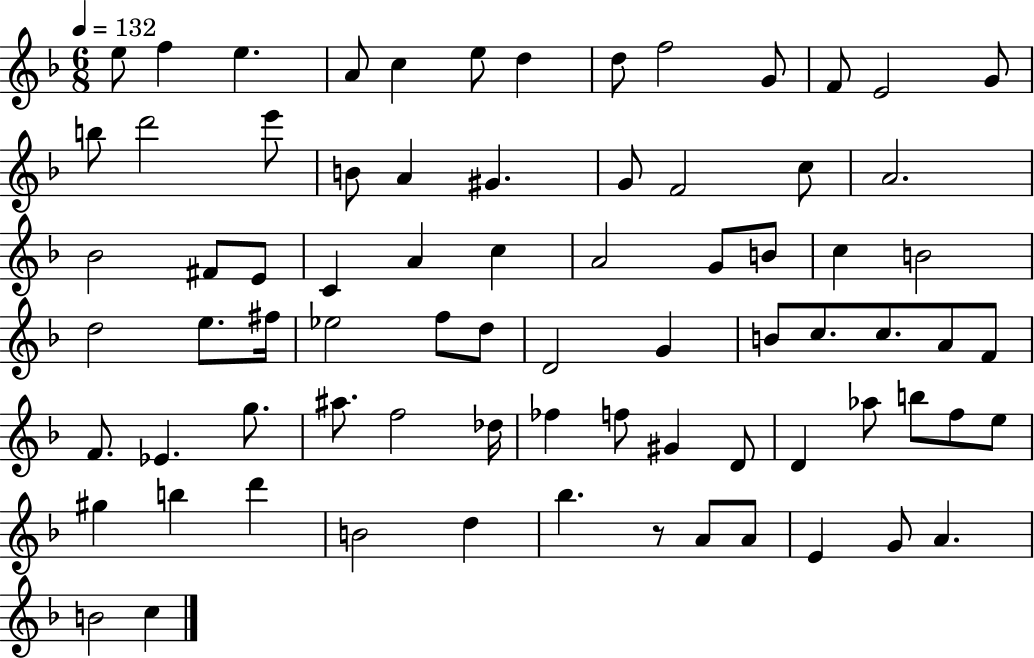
{
  \clef treble
  \numericTimeSignature
  \time 6/8
  \key f \major
  \tempo 4 = 132
  e''8 f''4 e''4. | a'8 c''4 e''8 d''4 | d''8 f''2 g'8 | f'8 e'2 g'8 | \break b''8 d'''2 e'''8 | b'8 a'4 gis'4. | g'8 f'2 c''8 | a'2. | \break bes'2 fis'8 e'8 | c'4 a'4 c''4 | a'2 g'8 b'8 | c''4 b'2 | \break d''2 e''8. fis''16 | ees''2 f''8 d''8 | d'2 g'4 | b'8 c''8. c''8. a'8 f'8 | \break f'8. ees'4. g''8. | ais''8. f''2 des''16 | fes''4 f''8 gis'4 d'8 | d'4 aes''8 b''8 f''8 e''8 | \break gis''4 b''4 d'''4 | b'2 d''4 | bes''4. r8 a'8 a'8 | e'4 g'8 a'4. | \break b'2 c''4 | \bar "|."
}